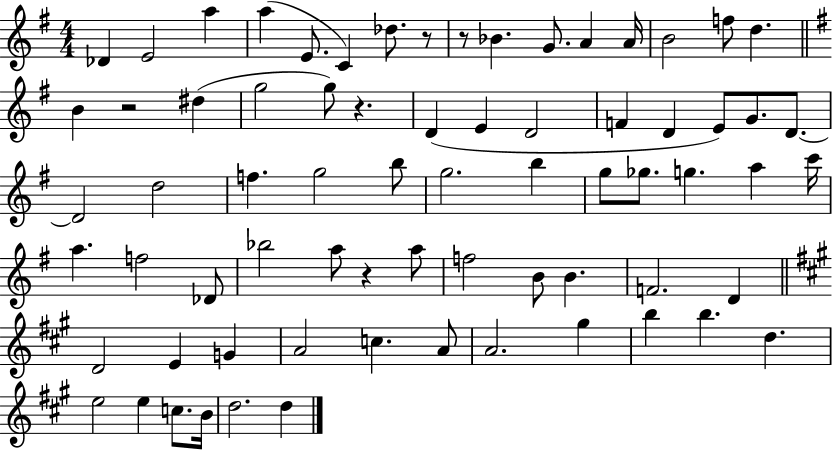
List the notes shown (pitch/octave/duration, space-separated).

Db4/q E4/h A5/q A5/q E4/e. C4/q Db5/e. R/e R/e Bb4/q. G4/e. A4/q A4/s B4/h F5/e D5/q. B4/q R/h D#5/q G5/h G5/e R/q. D4/q E4/q D4/h F4/q D4/q E4/e G4/e. D4/e. D4/h D5/h F5/q. G5/h B5/e G5/h. B5/q G5/e Gb5/e. G5/q. A5/q C6/s A5/q. F5/h Db4/e Bb5/h A5/e R/q A5/e F5/h B4/e B4/q. F4/h. D4/q D4/h E4/q G4/q A4/h C5/q. A4/e A4/h. G#5/q B5/q B5/q. D5/q. E5/h E5/q C5/e. B4/s D5/h. D5/q